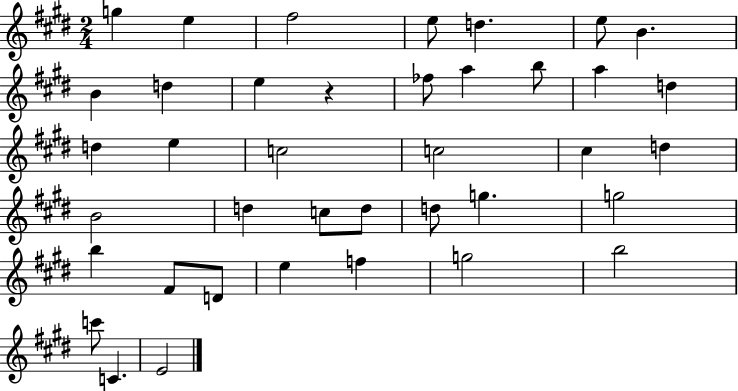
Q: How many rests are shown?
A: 1